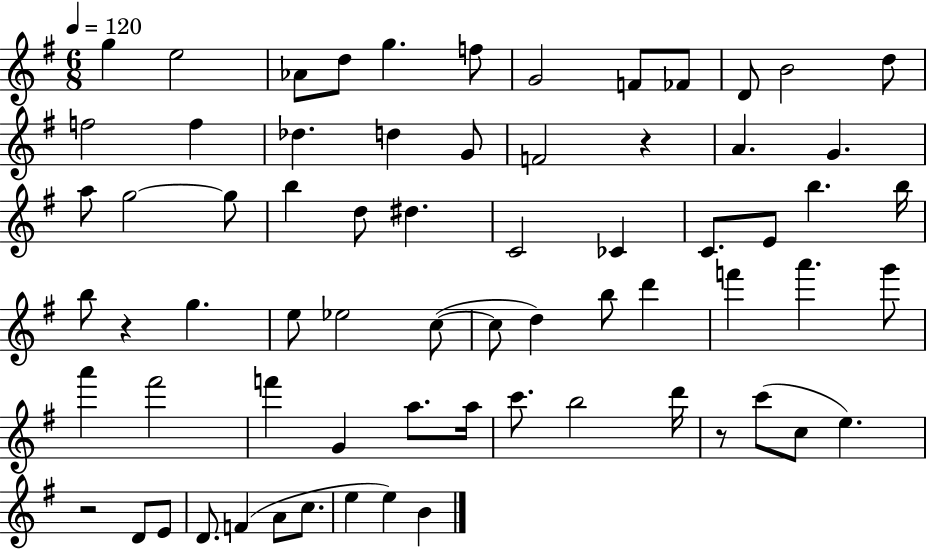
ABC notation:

X:1
T:
M:6/8
L:1/8
Q:1/4=120
K:G
g2 e4 | _A d g3 =f | G4 =F _F | D B4 d |
=f4 =f2 | _d3 =d2 G | =F4 z2 | A3 G3 |
a g4- g | b2 d ^d3 | C4 _C2 | C3/2 E b3 b/2 |
b z2 g3 | e _e4 (c- | c d2) b d'2 | =f'2 a'3 g' |
a'2 f'4 | =f'2 G2 a3/2 a/2 | c'3/2 b4 d'/2 | z (c' c e3) |
z4 D E | D3/2 (=F2 A c3/2 | e2 e2) B2 |]